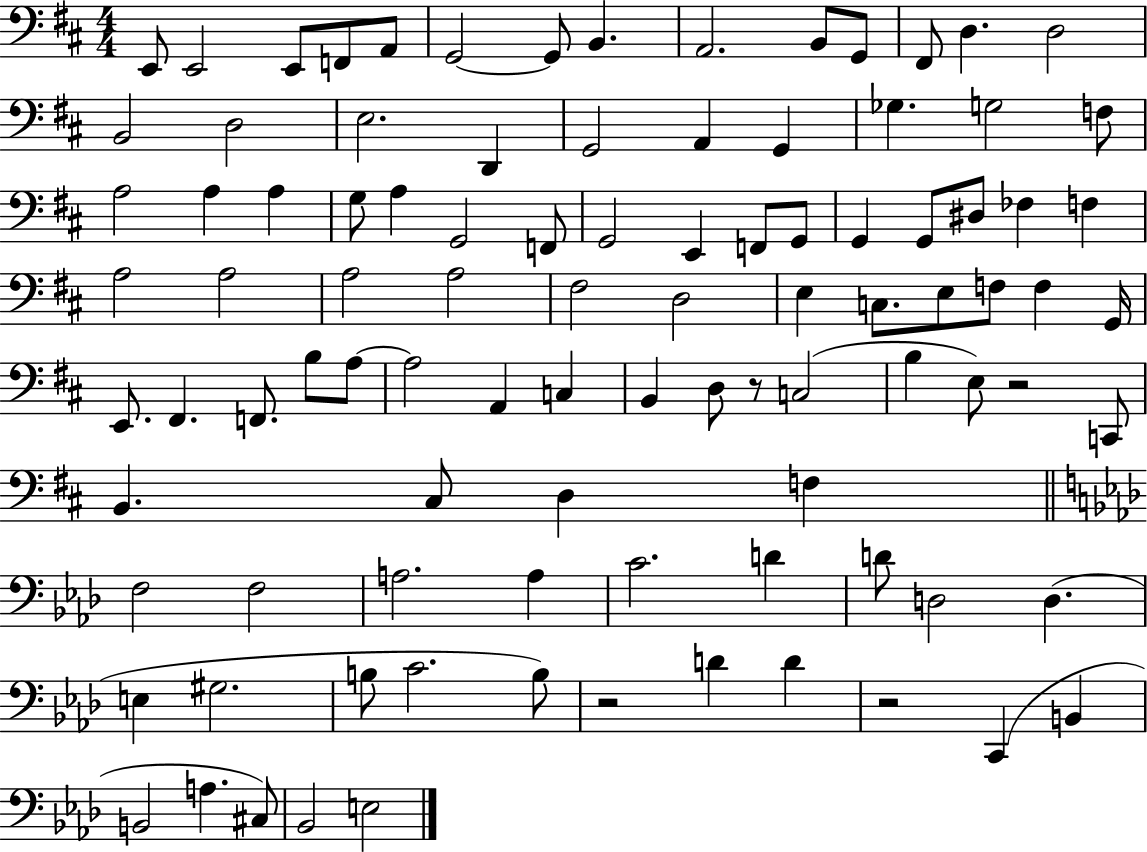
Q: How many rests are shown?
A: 4